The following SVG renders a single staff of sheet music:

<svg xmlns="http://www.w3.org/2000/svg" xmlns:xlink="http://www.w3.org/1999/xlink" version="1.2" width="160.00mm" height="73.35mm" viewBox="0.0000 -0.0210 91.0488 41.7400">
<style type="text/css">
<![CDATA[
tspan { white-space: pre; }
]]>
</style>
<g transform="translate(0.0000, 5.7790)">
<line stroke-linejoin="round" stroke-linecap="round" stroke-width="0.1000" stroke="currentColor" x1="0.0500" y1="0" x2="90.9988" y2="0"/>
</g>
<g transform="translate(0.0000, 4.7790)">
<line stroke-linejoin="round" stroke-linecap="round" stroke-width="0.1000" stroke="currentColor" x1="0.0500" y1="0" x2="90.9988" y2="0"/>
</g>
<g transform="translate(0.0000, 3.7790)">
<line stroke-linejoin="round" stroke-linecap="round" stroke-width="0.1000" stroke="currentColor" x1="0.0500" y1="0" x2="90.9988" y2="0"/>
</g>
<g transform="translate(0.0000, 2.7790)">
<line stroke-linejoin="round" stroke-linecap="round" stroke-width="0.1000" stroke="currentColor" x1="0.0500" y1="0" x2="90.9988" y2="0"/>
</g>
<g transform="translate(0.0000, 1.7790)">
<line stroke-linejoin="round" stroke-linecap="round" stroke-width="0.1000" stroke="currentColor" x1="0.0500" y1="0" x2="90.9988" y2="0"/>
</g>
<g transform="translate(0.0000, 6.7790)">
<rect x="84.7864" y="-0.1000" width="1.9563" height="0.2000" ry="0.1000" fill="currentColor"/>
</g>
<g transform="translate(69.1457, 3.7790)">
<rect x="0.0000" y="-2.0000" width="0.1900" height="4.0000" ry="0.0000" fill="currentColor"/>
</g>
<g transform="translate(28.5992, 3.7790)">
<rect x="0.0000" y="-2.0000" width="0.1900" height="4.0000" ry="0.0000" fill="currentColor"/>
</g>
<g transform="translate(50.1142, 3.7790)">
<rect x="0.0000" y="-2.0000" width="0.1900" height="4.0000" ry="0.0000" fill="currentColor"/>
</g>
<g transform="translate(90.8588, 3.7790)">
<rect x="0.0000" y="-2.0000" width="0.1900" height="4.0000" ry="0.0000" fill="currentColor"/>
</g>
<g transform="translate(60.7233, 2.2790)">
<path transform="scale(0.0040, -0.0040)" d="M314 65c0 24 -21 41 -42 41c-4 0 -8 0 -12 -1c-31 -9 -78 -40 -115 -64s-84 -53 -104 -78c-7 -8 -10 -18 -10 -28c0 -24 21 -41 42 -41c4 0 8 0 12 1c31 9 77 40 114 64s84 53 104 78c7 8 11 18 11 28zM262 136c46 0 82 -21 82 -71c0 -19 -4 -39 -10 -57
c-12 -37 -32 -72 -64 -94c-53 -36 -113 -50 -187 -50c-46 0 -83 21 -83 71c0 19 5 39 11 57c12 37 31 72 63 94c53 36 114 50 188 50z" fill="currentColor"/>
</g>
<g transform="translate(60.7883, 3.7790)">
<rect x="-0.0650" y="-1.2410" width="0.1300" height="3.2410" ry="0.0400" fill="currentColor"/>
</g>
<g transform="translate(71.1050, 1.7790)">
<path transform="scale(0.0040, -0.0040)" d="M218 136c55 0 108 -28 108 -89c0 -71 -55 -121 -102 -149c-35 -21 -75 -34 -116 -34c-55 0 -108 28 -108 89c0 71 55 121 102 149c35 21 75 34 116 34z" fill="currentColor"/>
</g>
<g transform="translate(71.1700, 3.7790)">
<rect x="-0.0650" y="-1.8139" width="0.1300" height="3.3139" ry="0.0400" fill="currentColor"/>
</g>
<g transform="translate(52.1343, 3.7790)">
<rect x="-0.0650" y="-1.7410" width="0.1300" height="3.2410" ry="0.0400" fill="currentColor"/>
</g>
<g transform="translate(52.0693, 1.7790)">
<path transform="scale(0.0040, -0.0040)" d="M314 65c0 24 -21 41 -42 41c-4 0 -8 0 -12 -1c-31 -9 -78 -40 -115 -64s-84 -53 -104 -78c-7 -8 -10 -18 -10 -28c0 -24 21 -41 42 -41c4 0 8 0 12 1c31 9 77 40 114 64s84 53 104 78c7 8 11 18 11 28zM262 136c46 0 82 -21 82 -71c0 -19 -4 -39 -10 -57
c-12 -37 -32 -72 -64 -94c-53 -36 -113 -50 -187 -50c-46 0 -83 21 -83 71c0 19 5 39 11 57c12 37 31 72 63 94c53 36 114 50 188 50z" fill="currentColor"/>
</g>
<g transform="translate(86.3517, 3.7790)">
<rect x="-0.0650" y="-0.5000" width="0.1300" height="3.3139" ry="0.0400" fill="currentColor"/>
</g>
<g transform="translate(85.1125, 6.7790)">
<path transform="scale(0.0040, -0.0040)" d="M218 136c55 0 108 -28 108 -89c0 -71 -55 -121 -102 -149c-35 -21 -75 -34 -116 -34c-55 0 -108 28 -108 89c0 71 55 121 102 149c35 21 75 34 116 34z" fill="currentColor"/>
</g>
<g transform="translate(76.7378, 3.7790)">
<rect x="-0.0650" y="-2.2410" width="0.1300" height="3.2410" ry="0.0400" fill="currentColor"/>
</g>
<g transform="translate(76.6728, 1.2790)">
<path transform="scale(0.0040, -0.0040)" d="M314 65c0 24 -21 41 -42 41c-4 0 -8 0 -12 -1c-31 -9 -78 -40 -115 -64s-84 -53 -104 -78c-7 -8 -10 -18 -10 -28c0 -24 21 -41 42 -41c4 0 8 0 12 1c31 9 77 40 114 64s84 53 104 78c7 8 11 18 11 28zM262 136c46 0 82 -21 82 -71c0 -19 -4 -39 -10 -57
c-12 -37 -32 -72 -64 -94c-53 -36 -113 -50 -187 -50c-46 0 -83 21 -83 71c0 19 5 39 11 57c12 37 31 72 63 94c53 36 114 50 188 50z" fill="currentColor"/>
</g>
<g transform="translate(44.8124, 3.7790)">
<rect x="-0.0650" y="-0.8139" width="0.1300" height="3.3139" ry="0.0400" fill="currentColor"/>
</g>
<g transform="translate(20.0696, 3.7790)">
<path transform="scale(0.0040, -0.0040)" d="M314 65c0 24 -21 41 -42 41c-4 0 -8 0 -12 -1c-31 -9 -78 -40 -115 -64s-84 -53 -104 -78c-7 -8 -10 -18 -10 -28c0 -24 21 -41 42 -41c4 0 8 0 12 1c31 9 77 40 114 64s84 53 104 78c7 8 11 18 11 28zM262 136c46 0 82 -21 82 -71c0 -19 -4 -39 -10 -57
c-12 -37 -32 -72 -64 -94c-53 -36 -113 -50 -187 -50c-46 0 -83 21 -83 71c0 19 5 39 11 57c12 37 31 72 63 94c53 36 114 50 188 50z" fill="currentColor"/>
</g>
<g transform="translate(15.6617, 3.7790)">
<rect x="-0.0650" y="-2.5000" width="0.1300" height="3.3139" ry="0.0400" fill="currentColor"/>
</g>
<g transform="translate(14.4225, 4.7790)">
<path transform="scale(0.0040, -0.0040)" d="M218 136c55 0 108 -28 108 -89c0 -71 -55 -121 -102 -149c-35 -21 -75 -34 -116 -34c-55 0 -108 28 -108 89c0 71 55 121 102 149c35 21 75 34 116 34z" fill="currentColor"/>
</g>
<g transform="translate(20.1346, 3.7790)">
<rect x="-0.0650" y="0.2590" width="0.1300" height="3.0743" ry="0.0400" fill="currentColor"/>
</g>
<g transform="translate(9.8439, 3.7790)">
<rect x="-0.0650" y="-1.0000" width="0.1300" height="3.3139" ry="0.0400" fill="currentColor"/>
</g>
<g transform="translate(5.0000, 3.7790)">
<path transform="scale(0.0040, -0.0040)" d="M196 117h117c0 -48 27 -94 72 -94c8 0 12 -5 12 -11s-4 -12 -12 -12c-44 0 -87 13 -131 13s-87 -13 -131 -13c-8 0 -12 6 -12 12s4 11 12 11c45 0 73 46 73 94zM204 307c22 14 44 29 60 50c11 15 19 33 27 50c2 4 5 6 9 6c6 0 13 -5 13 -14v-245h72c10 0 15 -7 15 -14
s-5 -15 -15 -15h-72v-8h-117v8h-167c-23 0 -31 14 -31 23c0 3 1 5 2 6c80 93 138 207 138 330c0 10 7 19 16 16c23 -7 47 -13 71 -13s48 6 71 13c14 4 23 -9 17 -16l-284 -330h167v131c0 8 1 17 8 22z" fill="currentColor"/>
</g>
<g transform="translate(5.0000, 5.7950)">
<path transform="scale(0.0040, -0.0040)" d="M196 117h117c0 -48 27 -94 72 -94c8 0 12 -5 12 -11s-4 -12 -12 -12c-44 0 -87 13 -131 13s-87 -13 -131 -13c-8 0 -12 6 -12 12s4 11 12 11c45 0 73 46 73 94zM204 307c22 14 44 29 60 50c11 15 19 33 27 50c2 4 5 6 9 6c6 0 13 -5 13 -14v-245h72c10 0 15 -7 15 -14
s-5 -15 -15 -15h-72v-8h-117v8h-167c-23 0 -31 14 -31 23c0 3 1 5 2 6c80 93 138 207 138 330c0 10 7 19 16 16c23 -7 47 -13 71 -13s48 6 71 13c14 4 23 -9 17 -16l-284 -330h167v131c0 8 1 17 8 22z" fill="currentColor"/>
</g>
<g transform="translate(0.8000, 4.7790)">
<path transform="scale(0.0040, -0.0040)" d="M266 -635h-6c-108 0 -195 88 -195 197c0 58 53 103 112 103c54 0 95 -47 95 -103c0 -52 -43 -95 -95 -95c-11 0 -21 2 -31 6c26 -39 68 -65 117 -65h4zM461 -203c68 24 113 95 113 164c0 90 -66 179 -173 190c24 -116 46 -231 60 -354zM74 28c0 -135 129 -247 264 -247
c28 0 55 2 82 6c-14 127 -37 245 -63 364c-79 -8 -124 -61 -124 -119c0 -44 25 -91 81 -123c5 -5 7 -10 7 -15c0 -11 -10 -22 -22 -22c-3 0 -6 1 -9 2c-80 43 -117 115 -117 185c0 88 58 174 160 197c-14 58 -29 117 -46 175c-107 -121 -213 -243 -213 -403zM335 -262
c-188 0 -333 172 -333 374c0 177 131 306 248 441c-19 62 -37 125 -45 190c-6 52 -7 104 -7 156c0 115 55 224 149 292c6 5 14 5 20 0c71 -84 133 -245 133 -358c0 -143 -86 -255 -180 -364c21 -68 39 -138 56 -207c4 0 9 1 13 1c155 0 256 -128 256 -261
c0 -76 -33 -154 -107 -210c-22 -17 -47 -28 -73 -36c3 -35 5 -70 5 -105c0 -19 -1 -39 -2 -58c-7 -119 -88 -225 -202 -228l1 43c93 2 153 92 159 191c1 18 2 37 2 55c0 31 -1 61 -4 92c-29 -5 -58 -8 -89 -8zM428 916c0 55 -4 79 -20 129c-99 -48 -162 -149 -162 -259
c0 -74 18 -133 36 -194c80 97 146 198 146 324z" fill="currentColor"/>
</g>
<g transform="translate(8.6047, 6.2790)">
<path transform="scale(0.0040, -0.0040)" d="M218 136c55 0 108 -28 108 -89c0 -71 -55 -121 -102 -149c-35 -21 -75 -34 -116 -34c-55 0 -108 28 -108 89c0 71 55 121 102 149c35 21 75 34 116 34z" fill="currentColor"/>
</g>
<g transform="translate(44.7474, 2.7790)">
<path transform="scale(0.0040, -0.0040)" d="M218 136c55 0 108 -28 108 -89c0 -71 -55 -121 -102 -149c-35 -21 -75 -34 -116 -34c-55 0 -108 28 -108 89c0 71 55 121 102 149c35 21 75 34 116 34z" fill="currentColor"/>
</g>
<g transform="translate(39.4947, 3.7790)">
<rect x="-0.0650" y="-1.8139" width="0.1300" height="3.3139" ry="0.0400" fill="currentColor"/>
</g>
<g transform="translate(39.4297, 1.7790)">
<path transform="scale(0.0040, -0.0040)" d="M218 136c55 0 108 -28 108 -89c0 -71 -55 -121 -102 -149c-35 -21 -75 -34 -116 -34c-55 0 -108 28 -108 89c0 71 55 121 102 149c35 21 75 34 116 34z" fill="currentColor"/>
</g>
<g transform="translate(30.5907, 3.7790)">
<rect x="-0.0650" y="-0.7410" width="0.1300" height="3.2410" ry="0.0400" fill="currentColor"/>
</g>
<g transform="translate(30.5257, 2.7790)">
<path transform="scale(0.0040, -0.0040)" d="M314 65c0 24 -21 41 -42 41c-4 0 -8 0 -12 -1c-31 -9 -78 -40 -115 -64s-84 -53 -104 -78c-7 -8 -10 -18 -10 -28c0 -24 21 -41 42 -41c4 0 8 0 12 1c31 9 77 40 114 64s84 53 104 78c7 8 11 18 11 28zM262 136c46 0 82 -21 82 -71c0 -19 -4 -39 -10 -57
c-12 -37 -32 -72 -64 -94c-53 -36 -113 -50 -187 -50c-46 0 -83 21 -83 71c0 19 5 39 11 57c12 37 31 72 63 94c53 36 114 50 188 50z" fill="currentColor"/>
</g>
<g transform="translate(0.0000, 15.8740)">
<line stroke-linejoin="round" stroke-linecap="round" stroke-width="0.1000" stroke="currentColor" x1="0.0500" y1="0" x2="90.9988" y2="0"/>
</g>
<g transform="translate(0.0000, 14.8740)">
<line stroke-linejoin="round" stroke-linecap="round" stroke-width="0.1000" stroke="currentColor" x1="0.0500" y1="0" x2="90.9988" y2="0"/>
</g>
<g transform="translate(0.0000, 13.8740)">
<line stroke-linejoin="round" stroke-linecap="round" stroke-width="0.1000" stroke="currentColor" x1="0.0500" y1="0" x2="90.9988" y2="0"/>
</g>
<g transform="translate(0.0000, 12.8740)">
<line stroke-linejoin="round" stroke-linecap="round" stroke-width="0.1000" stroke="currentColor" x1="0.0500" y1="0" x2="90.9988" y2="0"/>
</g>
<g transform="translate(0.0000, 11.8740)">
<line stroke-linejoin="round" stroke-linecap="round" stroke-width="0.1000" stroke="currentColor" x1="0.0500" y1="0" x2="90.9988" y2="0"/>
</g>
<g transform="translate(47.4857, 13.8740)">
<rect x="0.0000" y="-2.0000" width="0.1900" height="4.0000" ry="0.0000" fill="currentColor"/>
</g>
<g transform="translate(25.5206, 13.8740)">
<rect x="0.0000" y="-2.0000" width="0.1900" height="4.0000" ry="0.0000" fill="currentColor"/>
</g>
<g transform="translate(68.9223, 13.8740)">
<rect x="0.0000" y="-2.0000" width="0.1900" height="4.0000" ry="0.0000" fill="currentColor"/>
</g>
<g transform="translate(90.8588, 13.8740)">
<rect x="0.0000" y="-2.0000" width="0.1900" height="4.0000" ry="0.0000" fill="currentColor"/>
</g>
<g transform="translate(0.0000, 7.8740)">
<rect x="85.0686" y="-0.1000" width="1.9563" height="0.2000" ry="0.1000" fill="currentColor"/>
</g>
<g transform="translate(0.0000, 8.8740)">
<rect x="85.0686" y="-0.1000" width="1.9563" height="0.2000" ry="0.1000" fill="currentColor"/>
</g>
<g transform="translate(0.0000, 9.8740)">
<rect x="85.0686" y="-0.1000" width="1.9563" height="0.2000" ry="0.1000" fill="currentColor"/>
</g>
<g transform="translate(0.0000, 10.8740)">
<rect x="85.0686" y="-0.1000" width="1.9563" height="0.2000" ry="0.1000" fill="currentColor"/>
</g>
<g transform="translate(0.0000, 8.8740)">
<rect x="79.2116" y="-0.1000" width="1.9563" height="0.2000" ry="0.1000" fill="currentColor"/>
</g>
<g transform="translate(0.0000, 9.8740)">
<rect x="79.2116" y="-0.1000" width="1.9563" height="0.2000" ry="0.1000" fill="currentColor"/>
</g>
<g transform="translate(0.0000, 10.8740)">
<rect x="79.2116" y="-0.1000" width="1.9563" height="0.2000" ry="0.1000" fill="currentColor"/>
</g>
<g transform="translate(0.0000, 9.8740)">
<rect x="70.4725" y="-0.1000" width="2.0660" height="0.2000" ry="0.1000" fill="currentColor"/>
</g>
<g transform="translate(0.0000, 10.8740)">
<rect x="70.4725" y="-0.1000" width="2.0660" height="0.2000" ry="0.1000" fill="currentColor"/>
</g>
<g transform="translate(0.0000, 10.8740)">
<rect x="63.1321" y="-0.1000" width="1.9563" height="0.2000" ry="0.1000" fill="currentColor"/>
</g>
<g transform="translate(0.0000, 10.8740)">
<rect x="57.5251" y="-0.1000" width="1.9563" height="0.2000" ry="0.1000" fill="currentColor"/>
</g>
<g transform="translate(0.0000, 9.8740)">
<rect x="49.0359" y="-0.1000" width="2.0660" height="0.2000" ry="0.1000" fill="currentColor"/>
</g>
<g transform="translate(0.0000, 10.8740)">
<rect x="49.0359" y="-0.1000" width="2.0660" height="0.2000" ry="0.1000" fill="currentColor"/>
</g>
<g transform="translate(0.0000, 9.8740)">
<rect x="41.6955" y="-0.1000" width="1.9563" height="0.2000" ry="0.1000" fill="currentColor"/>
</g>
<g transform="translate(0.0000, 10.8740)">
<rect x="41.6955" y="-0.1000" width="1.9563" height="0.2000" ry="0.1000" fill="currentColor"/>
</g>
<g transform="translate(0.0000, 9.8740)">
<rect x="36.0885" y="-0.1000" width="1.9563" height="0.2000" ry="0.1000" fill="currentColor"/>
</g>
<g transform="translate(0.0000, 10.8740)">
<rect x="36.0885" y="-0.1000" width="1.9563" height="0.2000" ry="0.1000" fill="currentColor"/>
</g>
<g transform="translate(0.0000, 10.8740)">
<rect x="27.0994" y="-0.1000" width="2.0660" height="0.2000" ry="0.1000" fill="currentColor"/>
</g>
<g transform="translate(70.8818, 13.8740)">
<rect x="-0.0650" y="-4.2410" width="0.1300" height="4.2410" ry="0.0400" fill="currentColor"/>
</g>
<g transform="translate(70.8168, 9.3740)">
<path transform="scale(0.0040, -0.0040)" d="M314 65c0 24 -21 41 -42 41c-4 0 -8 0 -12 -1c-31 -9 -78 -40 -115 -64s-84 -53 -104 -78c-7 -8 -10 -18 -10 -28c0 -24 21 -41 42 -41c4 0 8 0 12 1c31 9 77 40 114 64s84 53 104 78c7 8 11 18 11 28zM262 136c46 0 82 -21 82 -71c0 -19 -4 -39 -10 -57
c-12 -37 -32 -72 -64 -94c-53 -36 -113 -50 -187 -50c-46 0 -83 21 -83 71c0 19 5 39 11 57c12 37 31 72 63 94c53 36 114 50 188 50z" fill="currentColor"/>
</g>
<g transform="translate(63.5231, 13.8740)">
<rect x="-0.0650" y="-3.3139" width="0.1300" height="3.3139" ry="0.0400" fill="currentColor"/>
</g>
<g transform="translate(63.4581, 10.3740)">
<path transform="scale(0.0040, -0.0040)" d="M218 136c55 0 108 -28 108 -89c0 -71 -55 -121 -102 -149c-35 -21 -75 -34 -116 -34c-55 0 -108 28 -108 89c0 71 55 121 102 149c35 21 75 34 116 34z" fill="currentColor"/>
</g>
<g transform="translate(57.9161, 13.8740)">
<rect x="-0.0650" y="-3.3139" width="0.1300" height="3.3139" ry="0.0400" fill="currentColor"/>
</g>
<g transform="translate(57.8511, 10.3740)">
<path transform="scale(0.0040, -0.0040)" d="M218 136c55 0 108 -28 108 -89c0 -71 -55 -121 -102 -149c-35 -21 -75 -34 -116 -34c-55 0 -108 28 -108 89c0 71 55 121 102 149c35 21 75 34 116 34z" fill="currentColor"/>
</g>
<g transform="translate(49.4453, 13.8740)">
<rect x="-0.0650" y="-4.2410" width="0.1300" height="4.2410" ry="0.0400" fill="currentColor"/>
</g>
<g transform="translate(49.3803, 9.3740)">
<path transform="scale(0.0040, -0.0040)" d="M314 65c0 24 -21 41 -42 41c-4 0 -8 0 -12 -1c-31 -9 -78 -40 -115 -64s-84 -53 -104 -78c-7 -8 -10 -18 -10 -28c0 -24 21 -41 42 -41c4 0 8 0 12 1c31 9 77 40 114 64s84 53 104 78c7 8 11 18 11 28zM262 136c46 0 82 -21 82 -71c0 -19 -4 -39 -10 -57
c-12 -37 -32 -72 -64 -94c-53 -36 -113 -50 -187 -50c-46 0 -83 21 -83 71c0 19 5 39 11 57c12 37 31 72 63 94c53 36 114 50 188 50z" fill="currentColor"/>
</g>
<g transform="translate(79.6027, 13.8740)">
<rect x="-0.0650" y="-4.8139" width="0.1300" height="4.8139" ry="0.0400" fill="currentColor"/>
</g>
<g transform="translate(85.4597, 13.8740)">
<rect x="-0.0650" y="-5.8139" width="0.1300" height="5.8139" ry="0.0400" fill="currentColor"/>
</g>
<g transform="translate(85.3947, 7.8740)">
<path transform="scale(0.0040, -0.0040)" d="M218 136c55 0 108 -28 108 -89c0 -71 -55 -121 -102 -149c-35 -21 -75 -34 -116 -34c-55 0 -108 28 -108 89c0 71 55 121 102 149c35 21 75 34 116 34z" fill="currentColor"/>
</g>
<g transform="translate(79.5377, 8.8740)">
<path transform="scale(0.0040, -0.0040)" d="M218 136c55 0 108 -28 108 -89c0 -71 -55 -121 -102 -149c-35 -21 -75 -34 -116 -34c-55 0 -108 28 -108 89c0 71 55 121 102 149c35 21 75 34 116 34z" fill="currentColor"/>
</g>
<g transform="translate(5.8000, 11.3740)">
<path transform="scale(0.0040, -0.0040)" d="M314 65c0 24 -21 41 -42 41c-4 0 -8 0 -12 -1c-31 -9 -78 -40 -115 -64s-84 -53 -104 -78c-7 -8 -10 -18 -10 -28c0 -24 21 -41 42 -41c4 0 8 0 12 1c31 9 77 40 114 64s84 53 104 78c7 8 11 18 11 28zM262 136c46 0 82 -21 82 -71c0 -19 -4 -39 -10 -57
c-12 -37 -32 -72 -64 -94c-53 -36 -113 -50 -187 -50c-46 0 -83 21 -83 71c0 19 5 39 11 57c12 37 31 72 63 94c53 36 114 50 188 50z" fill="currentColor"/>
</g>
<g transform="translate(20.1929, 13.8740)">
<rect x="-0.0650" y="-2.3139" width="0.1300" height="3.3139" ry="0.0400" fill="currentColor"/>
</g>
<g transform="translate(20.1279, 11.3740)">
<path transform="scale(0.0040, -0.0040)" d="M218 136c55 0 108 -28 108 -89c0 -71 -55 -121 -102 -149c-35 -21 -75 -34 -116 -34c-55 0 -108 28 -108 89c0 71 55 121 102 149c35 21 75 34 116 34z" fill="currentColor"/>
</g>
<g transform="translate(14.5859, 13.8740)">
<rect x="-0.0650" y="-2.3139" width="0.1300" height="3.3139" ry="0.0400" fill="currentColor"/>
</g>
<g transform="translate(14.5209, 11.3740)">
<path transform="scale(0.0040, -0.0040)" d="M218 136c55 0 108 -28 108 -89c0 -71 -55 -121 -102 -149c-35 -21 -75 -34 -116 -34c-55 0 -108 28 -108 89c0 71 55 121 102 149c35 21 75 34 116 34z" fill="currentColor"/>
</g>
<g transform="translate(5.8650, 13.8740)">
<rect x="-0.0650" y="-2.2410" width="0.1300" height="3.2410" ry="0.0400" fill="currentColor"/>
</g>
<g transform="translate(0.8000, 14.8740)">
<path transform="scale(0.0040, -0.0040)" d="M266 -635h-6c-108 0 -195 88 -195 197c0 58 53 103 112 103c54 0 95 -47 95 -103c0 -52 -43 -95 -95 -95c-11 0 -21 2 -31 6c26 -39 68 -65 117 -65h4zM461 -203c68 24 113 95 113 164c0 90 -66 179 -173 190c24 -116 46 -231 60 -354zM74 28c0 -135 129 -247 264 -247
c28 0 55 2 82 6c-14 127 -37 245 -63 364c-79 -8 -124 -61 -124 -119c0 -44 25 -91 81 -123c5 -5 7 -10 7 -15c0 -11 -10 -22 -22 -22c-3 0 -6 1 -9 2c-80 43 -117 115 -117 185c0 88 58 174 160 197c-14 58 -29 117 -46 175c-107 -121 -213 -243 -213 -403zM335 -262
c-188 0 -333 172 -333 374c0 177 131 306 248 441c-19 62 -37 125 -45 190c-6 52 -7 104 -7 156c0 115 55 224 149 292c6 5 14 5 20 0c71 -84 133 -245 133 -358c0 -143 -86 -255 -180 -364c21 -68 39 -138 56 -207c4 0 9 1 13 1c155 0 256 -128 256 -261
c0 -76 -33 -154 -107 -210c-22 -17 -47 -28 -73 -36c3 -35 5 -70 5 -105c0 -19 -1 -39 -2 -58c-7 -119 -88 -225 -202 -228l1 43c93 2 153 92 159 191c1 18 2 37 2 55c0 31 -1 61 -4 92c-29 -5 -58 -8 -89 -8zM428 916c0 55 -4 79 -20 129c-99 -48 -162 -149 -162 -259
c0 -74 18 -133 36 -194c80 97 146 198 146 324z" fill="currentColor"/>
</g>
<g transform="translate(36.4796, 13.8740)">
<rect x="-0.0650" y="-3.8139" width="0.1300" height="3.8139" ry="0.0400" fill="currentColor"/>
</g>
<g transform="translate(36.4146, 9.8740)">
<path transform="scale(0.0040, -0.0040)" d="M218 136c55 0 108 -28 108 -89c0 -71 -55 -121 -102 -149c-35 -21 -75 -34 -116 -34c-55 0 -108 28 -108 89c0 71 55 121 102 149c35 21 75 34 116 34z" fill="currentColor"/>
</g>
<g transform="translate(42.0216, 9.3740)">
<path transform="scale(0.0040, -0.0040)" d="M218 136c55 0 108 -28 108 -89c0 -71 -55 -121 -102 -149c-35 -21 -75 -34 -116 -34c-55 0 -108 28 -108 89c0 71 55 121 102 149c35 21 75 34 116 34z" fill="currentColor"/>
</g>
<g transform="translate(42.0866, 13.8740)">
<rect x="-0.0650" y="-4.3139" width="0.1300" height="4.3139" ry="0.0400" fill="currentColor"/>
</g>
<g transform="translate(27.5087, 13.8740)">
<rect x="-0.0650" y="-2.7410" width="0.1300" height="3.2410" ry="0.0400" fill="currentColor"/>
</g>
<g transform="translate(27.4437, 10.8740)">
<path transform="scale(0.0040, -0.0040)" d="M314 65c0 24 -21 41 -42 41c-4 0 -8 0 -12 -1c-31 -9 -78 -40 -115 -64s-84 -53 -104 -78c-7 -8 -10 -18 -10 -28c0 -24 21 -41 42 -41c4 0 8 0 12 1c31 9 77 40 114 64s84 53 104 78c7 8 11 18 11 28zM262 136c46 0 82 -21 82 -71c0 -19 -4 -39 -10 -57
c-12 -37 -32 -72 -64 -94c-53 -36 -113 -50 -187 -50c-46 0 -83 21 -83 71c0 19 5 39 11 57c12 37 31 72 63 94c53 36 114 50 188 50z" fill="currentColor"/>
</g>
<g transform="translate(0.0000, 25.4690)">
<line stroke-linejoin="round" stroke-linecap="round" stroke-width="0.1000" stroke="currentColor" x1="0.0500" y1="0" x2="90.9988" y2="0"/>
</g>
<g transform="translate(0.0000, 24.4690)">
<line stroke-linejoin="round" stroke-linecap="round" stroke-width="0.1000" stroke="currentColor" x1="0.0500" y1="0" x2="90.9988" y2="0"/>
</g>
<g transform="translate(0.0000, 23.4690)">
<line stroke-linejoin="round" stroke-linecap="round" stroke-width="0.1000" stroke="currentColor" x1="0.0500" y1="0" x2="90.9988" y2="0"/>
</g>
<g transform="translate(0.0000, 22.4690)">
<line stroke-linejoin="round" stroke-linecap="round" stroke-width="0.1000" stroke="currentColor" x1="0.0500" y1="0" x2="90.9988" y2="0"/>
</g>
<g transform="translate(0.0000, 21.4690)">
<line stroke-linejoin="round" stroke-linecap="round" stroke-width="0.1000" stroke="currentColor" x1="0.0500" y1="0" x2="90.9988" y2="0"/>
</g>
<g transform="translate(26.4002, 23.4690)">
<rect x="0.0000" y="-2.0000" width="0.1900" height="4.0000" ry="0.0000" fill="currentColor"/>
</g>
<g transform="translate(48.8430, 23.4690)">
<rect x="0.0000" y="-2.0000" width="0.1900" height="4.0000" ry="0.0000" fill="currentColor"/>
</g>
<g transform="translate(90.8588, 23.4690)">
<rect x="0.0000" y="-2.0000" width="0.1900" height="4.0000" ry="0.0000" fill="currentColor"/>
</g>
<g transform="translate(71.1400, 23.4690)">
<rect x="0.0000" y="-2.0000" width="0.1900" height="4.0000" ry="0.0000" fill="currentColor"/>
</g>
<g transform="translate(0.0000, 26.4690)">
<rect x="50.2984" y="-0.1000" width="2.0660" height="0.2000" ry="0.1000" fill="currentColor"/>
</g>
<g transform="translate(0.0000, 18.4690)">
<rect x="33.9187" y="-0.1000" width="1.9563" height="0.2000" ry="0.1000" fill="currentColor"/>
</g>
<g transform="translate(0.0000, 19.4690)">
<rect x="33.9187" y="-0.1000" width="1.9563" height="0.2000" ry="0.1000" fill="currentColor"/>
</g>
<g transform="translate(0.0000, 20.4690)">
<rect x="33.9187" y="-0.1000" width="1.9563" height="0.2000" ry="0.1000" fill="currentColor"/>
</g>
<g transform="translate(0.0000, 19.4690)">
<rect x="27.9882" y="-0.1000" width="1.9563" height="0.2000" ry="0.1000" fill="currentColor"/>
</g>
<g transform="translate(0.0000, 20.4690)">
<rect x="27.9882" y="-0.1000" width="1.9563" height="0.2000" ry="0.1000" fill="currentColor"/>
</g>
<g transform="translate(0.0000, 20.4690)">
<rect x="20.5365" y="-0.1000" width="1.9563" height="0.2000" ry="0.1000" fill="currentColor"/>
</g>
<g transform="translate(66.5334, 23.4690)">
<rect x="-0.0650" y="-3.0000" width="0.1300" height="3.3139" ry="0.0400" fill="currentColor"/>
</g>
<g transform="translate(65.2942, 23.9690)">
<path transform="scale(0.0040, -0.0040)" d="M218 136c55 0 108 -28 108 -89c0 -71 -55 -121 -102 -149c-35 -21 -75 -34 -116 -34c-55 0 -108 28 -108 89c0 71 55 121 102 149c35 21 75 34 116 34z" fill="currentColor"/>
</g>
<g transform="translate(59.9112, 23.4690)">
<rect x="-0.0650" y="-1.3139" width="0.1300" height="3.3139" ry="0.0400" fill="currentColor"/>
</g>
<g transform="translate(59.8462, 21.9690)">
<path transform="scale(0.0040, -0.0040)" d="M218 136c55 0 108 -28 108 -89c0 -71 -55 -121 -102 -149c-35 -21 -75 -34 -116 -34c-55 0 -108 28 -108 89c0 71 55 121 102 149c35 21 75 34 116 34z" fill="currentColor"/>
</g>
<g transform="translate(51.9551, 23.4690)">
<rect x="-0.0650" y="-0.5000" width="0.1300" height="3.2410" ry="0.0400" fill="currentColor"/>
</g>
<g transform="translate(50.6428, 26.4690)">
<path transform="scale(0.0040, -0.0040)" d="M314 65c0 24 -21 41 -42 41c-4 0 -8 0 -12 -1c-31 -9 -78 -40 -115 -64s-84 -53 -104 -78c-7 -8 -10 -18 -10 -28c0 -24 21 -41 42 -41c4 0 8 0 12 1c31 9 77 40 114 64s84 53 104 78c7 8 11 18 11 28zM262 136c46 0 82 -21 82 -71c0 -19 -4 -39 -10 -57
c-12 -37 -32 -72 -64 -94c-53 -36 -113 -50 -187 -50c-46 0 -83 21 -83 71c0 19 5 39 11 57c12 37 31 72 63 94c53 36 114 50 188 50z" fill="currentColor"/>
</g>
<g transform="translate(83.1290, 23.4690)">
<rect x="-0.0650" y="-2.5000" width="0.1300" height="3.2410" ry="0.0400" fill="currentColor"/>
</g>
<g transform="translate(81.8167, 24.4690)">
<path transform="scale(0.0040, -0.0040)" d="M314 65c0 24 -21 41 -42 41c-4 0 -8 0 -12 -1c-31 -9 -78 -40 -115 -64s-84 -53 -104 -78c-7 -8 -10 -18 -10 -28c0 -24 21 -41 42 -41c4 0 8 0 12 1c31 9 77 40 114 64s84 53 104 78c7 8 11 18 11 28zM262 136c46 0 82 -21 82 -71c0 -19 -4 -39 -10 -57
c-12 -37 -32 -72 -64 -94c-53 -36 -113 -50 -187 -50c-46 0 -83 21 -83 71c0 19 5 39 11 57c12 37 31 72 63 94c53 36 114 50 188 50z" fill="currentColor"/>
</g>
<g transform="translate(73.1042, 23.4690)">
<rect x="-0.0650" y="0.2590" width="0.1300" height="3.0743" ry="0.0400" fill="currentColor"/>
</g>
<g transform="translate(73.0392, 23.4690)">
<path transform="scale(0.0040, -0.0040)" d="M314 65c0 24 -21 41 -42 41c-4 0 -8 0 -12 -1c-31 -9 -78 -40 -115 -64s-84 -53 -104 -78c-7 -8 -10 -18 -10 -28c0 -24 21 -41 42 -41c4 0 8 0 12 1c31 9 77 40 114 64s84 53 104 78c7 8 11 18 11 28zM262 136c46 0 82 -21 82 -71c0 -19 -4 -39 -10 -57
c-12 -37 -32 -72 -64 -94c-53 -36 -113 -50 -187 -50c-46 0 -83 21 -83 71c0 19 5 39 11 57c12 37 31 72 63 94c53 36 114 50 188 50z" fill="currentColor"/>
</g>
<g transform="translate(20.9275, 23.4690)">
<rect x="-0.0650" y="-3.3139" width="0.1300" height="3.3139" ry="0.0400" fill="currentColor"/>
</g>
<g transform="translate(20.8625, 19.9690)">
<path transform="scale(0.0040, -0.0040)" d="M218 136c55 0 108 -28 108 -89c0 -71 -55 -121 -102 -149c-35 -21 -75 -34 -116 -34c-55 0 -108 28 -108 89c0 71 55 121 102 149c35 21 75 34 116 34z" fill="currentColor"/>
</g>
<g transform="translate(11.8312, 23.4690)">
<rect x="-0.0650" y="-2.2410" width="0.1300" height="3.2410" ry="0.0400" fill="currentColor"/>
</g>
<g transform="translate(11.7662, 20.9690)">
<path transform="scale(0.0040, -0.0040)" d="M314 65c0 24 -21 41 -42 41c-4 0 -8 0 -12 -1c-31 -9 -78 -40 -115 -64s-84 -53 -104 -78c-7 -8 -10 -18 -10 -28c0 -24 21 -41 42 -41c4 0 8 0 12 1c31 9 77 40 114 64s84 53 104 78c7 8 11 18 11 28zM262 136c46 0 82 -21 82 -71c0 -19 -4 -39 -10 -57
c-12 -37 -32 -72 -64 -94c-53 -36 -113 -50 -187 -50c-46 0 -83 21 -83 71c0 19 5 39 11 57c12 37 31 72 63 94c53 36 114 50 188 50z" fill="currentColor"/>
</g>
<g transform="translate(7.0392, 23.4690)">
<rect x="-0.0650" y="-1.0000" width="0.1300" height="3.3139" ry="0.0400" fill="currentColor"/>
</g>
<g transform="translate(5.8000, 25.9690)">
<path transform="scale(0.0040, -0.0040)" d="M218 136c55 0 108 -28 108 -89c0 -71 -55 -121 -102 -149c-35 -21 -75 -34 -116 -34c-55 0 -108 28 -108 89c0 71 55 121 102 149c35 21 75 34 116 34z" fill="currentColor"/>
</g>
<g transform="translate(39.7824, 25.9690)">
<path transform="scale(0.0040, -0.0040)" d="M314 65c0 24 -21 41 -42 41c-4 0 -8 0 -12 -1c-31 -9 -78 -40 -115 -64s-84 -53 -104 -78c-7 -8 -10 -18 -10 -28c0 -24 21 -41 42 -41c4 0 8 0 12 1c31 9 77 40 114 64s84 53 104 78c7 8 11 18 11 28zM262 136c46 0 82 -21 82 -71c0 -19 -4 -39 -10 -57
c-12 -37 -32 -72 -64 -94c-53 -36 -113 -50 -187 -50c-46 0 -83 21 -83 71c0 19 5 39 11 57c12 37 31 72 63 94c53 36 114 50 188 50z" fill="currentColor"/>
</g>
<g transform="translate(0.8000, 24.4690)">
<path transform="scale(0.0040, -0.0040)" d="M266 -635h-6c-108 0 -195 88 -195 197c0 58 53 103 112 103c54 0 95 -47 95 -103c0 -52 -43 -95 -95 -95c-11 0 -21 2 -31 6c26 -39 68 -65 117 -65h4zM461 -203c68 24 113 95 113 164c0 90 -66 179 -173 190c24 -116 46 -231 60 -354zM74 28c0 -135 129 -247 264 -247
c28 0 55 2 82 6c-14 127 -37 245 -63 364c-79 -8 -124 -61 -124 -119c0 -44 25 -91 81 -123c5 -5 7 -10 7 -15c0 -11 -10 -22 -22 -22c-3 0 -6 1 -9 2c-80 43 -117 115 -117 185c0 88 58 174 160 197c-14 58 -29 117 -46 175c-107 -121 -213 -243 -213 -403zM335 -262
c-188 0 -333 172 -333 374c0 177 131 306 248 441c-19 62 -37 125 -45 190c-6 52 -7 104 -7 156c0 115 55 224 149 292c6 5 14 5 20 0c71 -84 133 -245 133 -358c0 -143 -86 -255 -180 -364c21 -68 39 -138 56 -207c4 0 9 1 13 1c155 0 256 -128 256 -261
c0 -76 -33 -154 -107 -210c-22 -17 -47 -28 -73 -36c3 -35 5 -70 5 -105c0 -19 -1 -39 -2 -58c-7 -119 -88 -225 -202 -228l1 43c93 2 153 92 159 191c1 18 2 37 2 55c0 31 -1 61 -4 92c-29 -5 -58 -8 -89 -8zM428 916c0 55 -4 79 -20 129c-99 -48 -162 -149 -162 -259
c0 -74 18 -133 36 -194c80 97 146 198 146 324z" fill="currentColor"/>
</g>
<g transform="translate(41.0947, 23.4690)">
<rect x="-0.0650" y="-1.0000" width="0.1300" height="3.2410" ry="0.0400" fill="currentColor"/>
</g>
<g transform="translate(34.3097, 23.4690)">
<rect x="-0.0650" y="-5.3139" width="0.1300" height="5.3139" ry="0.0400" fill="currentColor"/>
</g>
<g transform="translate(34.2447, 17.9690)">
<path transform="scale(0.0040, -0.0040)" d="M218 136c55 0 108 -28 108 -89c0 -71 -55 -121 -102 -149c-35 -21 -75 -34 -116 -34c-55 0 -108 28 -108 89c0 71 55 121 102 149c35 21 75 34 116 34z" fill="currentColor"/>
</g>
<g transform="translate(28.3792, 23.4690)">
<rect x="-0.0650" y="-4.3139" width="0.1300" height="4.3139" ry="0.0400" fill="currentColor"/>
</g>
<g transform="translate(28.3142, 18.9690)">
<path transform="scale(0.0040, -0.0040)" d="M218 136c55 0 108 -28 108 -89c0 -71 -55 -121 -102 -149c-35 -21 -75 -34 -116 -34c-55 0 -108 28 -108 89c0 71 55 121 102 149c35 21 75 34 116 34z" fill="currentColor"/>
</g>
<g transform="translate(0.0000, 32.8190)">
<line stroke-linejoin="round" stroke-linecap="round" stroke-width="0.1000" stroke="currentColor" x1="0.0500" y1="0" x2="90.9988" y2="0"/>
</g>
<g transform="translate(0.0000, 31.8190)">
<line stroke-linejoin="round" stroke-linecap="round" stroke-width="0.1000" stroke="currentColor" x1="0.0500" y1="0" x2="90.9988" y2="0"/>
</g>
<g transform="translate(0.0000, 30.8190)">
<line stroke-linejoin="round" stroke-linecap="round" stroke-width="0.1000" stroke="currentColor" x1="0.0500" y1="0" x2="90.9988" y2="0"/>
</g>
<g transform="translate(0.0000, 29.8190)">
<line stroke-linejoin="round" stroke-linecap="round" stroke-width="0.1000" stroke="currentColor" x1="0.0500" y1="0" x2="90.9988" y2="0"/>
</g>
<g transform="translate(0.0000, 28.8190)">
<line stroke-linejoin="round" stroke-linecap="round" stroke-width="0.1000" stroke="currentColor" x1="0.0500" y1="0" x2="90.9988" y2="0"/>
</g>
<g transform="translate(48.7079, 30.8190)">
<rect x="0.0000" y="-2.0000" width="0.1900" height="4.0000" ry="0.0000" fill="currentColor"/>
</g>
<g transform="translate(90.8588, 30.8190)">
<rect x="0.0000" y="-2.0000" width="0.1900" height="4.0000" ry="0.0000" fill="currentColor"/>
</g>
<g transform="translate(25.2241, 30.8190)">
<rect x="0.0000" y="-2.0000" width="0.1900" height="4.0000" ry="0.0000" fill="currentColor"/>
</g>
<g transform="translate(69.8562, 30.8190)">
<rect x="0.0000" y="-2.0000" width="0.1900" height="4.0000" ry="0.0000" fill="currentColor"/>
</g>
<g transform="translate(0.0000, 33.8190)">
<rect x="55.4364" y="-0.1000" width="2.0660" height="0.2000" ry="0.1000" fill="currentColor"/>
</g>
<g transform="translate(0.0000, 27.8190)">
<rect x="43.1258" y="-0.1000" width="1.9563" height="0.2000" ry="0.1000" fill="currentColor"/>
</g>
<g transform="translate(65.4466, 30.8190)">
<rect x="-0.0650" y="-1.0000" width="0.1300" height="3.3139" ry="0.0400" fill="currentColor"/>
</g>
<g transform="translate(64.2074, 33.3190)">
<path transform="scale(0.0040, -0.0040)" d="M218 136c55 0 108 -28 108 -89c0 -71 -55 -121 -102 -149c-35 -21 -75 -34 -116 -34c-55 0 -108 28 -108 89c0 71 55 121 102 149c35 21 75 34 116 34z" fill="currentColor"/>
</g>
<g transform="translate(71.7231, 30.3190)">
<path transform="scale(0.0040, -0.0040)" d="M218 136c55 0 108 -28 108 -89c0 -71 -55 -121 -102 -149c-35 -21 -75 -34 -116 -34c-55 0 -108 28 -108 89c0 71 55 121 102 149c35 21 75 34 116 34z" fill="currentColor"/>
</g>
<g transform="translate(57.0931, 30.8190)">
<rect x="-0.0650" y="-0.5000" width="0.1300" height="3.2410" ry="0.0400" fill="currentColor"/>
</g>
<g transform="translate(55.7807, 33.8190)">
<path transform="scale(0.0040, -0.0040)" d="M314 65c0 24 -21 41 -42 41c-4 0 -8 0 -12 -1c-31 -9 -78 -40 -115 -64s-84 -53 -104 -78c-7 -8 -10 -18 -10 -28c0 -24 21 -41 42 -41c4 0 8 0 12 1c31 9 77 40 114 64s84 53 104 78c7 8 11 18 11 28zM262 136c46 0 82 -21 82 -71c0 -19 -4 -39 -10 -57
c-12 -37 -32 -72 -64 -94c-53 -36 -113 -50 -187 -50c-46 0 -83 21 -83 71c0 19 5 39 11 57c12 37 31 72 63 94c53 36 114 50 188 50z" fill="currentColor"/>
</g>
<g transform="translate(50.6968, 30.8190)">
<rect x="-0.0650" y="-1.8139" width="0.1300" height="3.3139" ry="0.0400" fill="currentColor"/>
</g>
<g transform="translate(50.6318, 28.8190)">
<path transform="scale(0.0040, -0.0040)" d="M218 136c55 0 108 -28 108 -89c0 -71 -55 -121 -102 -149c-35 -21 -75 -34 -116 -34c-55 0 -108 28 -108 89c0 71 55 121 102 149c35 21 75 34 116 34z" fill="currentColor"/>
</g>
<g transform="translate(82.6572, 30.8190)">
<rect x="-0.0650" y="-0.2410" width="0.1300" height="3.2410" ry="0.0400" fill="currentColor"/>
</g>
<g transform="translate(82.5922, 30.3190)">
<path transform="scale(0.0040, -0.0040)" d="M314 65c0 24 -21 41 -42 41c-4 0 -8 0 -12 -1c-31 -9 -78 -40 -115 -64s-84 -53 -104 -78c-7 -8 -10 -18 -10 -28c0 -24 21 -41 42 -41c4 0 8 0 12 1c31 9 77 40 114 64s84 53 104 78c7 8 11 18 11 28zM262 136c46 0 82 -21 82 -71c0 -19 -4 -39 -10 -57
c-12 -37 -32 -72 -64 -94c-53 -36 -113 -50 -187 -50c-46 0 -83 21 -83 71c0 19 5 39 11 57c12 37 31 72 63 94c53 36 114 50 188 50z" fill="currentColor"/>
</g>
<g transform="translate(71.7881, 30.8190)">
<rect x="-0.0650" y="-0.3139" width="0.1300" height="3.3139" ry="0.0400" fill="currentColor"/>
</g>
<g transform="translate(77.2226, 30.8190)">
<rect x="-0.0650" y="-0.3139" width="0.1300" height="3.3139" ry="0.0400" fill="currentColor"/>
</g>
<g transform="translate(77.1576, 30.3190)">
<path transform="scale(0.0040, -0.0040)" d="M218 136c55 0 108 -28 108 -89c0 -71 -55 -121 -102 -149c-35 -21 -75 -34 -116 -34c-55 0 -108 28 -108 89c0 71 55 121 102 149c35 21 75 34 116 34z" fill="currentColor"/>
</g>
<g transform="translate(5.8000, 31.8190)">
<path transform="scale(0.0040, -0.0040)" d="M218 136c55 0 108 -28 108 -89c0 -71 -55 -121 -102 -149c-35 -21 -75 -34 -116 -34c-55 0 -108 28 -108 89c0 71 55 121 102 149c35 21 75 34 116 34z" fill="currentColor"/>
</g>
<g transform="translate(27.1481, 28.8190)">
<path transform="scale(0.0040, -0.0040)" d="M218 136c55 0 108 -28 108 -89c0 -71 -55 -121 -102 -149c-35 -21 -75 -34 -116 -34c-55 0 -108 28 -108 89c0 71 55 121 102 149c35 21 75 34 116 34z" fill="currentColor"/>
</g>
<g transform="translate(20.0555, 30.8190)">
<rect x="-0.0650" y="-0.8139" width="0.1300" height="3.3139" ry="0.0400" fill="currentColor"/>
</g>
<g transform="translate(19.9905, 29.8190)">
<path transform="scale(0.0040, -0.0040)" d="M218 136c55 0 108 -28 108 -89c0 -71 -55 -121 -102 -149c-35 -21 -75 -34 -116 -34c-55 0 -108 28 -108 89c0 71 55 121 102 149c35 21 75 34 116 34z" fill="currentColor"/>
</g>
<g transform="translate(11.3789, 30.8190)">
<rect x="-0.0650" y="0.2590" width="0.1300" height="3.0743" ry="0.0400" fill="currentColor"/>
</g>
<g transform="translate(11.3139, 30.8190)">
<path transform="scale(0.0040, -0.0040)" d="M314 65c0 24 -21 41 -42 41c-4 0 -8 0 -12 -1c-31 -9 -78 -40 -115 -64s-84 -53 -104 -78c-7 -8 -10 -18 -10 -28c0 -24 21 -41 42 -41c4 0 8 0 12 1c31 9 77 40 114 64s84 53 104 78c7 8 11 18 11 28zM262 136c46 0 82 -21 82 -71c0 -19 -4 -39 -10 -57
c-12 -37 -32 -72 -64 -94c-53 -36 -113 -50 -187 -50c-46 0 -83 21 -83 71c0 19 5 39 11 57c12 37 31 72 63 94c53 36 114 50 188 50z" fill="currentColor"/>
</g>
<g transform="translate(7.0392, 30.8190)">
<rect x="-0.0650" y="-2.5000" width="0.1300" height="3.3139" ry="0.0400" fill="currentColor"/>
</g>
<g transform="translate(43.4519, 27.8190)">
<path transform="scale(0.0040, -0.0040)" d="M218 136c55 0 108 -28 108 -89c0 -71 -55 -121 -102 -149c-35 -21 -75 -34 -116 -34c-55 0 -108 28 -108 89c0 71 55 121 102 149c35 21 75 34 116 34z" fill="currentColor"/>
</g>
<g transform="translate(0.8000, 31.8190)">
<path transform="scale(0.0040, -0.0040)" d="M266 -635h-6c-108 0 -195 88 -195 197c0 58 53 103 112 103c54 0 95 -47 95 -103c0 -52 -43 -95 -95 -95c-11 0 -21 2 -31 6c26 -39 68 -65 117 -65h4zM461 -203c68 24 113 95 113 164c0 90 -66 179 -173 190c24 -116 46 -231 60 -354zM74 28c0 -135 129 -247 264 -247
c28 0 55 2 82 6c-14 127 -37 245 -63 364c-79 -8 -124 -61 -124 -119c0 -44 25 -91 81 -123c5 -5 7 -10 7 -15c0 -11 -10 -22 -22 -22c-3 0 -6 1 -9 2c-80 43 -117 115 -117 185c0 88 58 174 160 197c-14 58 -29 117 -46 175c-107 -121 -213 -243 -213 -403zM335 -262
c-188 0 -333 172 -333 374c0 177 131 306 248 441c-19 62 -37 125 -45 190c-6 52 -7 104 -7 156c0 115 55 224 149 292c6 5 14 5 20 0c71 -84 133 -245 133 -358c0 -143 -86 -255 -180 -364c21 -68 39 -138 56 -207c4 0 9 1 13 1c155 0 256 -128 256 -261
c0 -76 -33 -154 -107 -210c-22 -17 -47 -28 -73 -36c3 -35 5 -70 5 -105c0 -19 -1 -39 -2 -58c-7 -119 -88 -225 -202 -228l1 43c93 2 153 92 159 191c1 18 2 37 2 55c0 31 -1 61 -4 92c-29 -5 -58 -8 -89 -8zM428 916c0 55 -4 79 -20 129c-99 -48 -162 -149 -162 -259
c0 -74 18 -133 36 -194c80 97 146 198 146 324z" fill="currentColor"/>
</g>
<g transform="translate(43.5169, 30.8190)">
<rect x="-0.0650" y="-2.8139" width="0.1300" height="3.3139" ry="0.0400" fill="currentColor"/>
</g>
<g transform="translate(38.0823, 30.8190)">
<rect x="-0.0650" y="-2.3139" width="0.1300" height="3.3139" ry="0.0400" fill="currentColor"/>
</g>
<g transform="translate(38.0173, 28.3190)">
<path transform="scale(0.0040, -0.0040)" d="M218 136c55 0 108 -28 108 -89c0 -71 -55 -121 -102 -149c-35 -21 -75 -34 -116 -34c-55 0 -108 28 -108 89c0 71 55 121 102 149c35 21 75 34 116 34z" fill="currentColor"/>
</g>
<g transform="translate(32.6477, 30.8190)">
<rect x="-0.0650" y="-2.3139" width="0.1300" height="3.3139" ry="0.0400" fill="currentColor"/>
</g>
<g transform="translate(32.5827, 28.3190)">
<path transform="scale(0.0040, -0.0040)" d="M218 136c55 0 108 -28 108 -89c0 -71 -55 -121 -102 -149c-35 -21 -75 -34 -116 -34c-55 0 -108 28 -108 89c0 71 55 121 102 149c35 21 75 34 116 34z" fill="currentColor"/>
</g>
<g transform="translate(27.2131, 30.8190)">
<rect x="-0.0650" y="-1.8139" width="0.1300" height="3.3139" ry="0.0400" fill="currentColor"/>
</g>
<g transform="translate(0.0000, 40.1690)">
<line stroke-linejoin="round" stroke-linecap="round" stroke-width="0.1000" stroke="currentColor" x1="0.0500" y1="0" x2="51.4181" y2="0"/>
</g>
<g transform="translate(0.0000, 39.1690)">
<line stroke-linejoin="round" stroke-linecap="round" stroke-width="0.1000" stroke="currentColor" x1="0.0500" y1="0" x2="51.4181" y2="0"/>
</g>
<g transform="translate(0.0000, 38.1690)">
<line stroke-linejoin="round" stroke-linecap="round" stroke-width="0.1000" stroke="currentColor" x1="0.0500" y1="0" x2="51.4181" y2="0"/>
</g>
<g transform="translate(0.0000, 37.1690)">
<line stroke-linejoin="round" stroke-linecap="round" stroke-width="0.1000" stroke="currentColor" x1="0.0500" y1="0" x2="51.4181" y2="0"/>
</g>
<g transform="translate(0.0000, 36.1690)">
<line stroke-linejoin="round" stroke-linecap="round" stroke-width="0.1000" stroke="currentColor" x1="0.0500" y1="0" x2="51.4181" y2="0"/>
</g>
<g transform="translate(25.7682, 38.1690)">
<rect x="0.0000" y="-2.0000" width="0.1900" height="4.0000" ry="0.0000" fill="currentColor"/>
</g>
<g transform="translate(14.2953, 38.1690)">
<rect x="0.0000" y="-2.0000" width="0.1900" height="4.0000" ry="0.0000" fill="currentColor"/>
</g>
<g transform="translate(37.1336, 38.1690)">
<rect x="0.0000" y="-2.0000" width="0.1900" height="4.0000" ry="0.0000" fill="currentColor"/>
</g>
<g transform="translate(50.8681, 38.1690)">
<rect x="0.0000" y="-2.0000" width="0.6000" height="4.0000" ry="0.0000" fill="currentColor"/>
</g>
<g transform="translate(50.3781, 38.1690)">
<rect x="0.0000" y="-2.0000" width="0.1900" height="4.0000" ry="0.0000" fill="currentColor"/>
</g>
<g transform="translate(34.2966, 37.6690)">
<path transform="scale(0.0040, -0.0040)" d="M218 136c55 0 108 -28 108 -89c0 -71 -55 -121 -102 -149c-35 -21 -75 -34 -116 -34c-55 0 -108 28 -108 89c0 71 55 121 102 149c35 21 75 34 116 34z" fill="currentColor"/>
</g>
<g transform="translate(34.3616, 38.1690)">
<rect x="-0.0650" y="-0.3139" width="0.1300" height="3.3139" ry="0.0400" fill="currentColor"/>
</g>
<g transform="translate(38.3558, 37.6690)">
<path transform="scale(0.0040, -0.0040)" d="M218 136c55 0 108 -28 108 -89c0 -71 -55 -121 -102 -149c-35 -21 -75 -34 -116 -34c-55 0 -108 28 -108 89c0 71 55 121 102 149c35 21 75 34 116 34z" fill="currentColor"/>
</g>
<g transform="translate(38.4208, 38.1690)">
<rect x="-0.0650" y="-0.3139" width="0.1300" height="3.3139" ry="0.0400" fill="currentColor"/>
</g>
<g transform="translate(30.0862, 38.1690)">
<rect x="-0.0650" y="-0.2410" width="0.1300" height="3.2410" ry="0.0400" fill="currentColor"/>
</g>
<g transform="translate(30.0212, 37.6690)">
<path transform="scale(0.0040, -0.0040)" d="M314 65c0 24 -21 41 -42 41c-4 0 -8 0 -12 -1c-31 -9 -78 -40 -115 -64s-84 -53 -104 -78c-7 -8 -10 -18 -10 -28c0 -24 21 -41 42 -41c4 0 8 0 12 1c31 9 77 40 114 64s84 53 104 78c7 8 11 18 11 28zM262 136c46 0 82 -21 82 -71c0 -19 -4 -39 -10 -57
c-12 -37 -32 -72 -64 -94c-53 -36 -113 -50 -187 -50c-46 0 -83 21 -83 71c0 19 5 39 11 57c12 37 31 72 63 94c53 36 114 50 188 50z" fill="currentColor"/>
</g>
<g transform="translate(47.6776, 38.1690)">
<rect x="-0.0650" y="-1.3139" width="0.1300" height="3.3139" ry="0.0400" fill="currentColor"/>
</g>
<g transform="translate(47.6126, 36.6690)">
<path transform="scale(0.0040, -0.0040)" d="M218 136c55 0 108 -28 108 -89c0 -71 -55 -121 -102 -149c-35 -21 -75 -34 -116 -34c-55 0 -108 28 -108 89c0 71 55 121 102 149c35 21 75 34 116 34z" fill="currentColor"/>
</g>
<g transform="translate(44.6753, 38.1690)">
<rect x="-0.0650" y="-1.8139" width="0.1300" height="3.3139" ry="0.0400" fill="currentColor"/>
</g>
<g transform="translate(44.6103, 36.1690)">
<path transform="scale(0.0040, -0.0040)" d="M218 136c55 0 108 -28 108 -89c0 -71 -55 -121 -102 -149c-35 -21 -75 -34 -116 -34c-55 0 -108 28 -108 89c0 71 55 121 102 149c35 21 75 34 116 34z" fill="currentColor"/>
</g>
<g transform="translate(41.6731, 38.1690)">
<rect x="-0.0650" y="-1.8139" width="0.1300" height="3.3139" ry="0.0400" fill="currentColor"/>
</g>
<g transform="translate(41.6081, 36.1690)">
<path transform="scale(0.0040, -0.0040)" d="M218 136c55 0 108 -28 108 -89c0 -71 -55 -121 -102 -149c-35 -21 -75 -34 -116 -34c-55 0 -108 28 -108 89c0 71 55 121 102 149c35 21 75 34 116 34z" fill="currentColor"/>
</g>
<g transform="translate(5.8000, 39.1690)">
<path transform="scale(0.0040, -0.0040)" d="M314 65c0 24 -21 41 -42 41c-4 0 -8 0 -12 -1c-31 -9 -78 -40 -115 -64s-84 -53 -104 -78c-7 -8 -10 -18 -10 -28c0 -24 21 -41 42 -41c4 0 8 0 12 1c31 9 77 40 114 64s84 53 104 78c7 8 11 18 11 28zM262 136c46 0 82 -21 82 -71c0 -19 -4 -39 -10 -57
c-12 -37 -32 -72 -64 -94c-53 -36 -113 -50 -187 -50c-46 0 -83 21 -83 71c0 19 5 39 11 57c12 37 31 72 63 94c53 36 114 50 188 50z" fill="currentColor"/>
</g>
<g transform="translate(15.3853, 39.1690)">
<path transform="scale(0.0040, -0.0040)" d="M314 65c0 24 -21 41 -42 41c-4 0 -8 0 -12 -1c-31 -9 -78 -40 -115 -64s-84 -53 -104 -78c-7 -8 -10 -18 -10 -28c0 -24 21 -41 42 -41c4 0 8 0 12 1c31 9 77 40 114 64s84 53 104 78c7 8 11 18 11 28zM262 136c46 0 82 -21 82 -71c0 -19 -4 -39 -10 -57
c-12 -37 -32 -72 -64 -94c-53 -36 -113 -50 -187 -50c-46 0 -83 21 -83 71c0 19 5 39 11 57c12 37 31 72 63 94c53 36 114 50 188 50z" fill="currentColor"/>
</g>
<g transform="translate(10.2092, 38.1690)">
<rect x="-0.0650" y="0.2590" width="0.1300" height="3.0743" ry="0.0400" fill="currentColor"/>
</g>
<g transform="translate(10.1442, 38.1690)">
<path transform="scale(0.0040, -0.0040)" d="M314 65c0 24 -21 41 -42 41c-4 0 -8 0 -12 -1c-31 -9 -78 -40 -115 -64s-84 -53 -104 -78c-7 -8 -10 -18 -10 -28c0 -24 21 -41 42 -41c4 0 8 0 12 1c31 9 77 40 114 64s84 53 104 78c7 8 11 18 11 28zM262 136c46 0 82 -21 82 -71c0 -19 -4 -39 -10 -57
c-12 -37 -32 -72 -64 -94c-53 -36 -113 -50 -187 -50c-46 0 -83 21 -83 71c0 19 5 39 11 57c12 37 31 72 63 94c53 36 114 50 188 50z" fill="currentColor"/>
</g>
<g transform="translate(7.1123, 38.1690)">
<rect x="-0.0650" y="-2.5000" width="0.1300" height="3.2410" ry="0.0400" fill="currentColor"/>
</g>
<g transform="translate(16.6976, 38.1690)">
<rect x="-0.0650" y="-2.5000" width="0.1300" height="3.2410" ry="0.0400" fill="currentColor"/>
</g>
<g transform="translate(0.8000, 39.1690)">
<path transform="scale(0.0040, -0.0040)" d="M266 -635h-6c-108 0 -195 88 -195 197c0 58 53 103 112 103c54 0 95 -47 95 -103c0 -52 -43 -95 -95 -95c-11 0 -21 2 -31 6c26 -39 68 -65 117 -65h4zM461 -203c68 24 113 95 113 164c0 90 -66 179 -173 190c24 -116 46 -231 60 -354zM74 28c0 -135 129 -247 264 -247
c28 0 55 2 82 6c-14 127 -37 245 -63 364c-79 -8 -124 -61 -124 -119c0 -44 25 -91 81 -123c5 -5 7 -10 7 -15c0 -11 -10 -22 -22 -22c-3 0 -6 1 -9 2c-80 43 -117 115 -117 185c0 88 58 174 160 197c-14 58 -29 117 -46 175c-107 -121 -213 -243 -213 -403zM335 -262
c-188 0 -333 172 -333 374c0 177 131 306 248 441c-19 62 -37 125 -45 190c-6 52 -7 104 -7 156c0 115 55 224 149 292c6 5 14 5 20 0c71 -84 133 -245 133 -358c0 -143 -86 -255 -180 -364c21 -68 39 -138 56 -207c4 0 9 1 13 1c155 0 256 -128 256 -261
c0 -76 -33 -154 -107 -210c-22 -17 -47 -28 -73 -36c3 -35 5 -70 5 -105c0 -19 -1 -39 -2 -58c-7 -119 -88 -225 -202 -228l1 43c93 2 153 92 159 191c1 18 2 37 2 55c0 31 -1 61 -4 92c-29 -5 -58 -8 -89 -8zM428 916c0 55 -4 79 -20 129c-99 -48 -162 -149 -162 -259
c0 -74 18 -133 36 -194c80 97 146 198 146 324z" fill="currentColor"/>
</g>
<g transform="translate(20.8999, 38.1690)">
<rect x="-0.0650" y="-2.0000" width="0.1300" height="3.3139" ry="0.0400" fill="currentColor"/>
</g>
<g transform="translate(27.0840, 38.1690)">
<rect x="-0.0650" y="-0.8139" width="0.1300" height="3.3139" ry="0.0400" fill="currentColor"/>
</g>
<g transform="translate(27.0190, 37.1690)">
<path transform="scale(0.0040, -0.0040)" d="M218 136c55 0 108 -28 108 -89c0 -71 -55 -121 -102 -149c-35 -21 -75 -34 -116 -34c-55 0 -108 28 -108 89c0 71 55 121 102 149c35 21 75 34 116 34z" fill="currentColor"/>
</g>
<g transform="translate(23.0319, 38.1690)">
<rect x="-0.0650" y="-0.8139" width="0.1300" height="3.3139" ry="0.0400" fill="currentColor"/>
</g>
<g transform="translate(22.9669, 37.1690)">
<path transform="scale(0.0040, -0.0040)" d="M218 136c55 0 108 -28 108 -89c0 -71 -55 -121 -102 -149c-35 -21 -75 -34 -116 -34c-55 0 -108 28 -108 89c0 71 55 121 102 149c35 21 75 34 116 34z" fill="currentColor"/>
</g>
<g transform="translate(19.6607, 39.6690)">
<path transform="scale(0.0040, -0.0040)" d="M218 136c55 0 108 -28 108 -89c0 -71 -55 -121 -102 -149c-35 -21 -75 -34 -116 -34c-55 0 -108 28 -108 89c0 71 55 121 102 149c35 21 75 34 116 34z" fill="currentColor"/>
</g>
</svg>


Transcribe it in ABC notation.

X:1
T:
M:4/4
L:1/8
K:C
D2 G2 B4 | d4 f2 d2 | f4 e4 | f2 g4 C2 |
g4 g2 g2 | a4 c'2 d'2 | d'4 b2 b2 | d'4 e'2 g'2 |
D2 g4 b2 | d'2 f'2 D4 | C4 e2 A2 | B4 G4 |
G2 B4 d2 | f2 g2 g2 a2 | f2 C4 D2 | c2 c2 c4 |
G4 B4 | G4 F2 d2 | d2 c4 c2 | c2 f2 f2 e2 |]